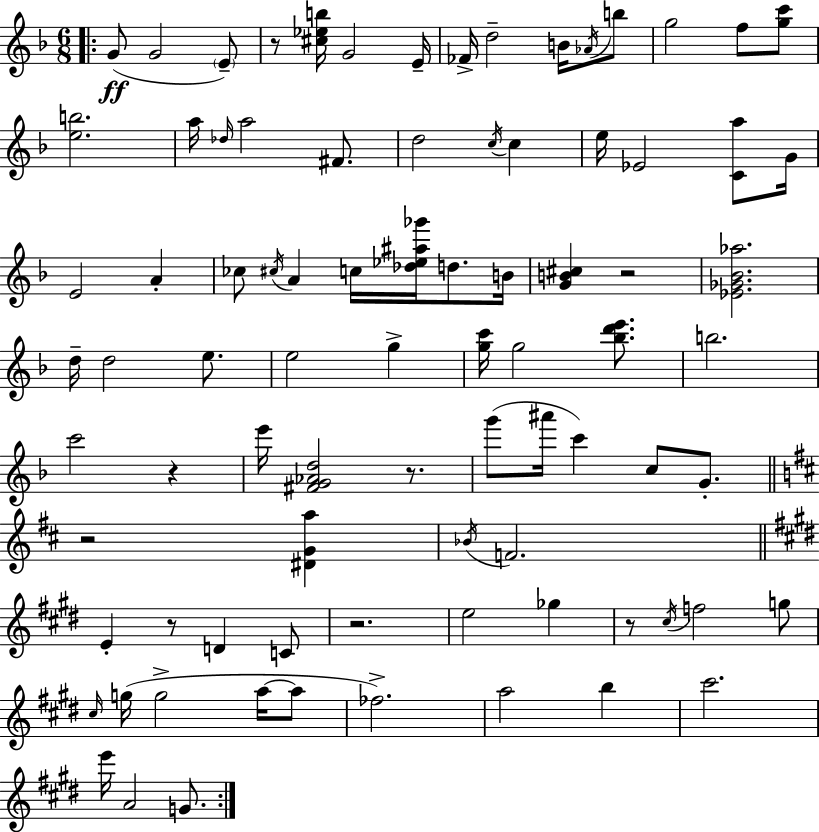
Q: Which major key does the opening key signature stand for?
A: F major